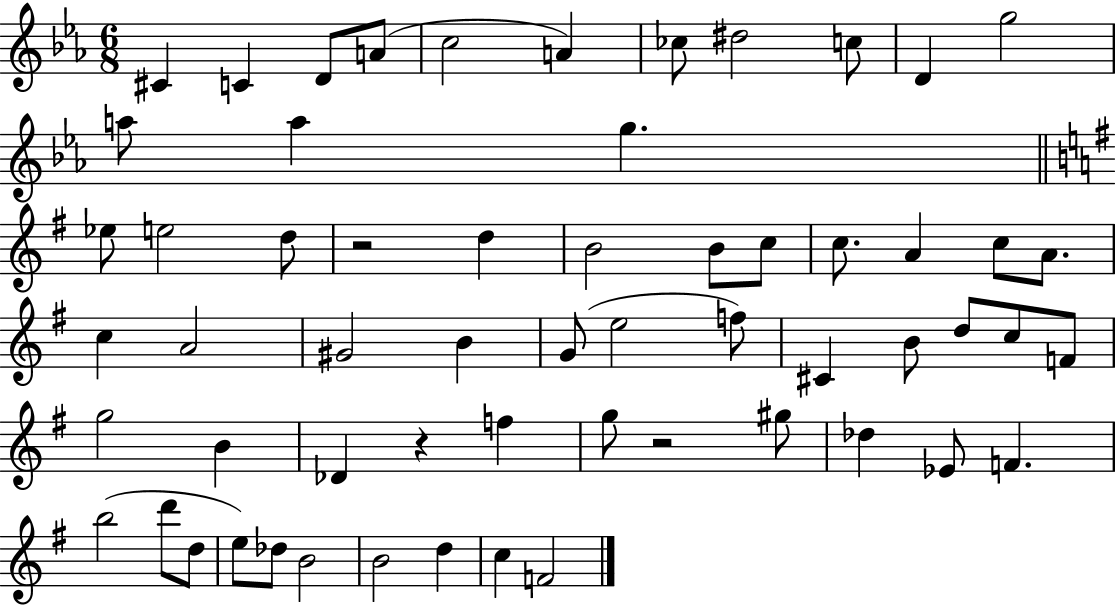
C#4/q C4/q D4/e A4/e C5/h A4/q Cb5/e D#5/h C5/e D4/q G5/h A5/e A5/q G5/q. Eb5/e E5/h D5/e R/h D5/q B4/h B4/e C5/e C5/e. A4/q C5/e A4/e. C5/q A4/h G#4/h B4/q G4/e E5/h F5/e C#4/q B4/e D5/e C5/e F4/e G5/h B4/q Db4/q R/q F5/q G5/e R/h G#5/e Db5/q Eb4/e F4/q. B5/h D6/e D5/e E5/e Db5/e B4/h B4/h D5/q C5/q F4/h